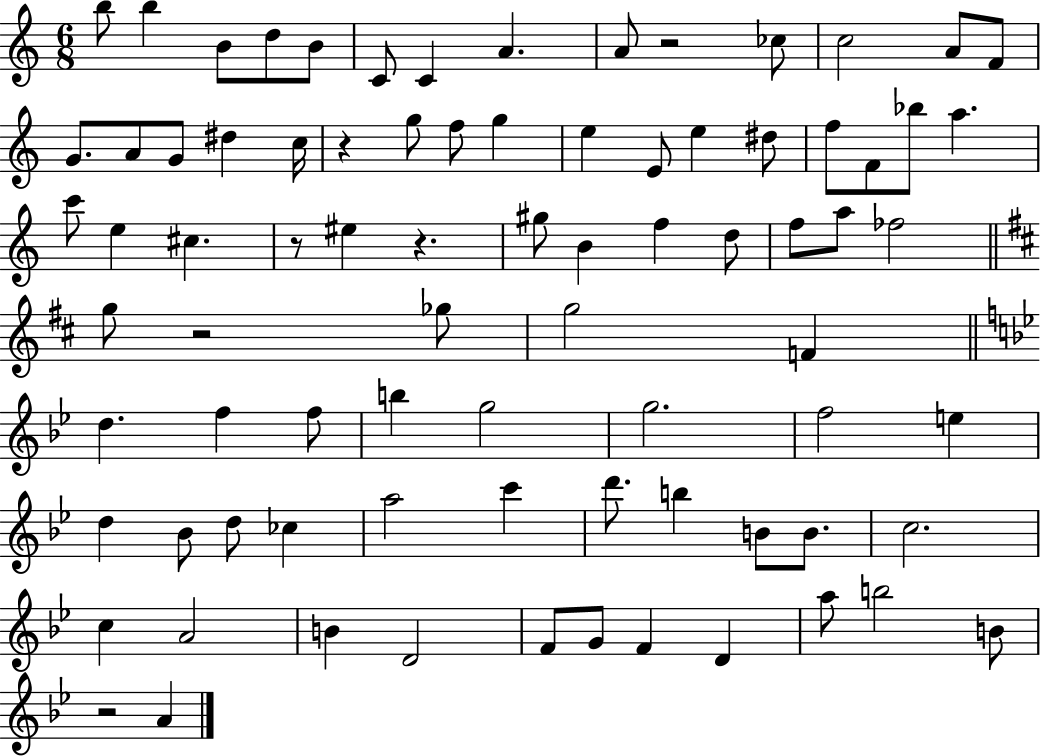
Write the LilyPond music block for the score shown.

{
  \clef treble
  \numericTimeSignature
  \time 6/8
  \key c \major
  b''8 b''4 b'8 d''8 b'8 | c'8 c'4 a'4. | a'8 r2 ces''8 | c''2 a'8 f'8 | \break g'8. a'8 g'8 dis''4 c''16 | r4 g''8 f''8 g''4 | e''4 e'8 e''4 dis''8 | f''8 f'8 bes''8 a''4. | \break c'''8 e''4 cis''4. | r8 eis''4 r4. | gis''8 b'4 f''4 d''8 | f''8 a''8 fes''2 | \break \bar "||" \break \key d \major g''8 r2 ges''8 | g''2 f'4 | \bar "||" \break \key bes \major d''4. f''4 f''8 | b''4 g''2 | g''2. | f''2 e''4 | \break d''4 bes'8 d''8 ces''4 | a''2 c'''4 | d'''8. b''4 b'8 b'8. | c''2. | \break c''4 a'2 | b'4 d'2 | f'8 g'8 f'4 d'4 | a''8 b''2 b'8 | \break r2 a'4 | \bar "|."
}